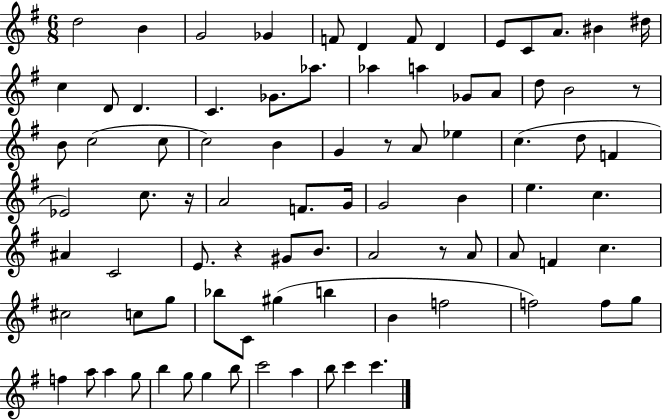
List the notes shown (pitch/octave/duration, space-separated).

D5/h B4/q G4/h Gb4/q F4/e D4/q F4/e D4/q E4/e C4/e A4/e. B#4/q D#5/s C5/q D4/e D4/q. C4/q. Gb4/e. Ab5/e. Ab5/q A5/q Gb4/e A4/e D5/e B4/h R/e B4/e C5/h C5/e C5/h B4/q G4/q R/e A4/e Eb5/q C5/q. D5/e F4/q Eb4/h C5/e. R/s A4/h F4/e. G4/s G4/h B4/q E5/q. C5/q. A#4/q C4/h E4/e. R/q G#4/e B4/e. A4/h R/e A4/e A4/e F4/q C5/q. C#5/h C5/e G5/e Bb5/e C4/e G#5/q B5/q B4/q F5/h F5/h F5/e G5/e F5/q A5/e A5/q G5/e B5/q G5/e G5/q B5/e C6/h A5/q B5/e C6/q C6/q.